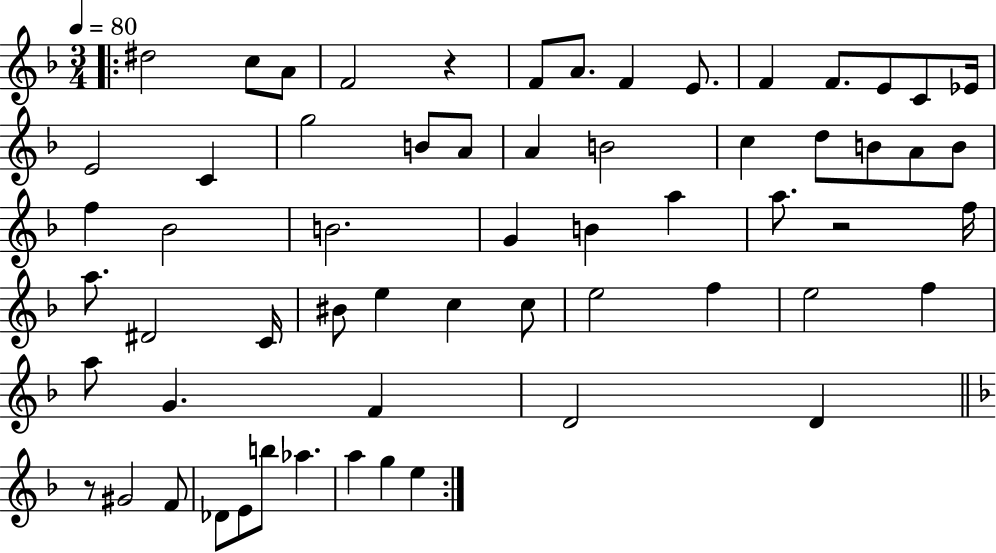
X:1
T:
M:3/4
L:1/8
Q:1/4=80
K:F
|: ^d4 c A | F4 z2 | F A3/2 F2 E3/2 | F2 F3/2 E C _E/2 |
E4 C2 | g4 =B A | A2 =B4 | c2 d =B A =B |
f2 B4 | =B6 | G2 =B2 a2 | a3/2 z4 f/2 |
a3/2 ^D4 C/2 | ^B e2 c2 c | e4 f2 | e4 f2 |
a G3 F2 | D4 D2 ||
K:F
z ^G4 F | _D E =b _a3 | a2 g2 e2 :|